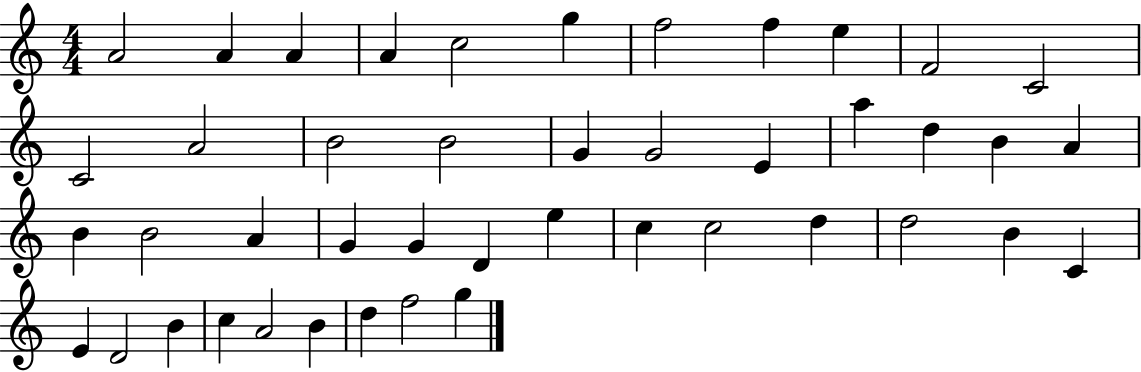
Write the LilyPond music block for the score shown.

{
  \clef treble
  \numericTimeSignature
  \time 4/4
  \key c \major
  a'2 a'4 a'4 | a'4 c''2 g''4 | f''2 f''4 e''4 | f'2 c'2 | \break c'2 a'2 | b'2 b'2 | g'4 g'2 e'4 | a''4 d''4 b'4 a'4 | \break b'4 b'2 a'4 | g'4 g'4 d'4 e''4 | c''4 c''2 d''4 | d''2 b'4 c'4 | \break e'4 d'2 b'4 | c''4 a'2 b'4 | d''4 f''2 g''4 | \bar "|."
}